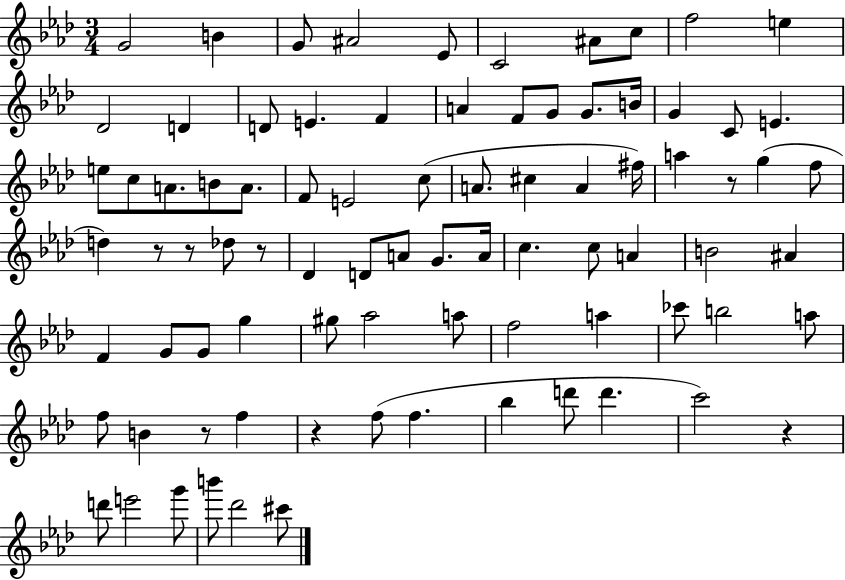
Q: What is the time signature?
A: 3/4